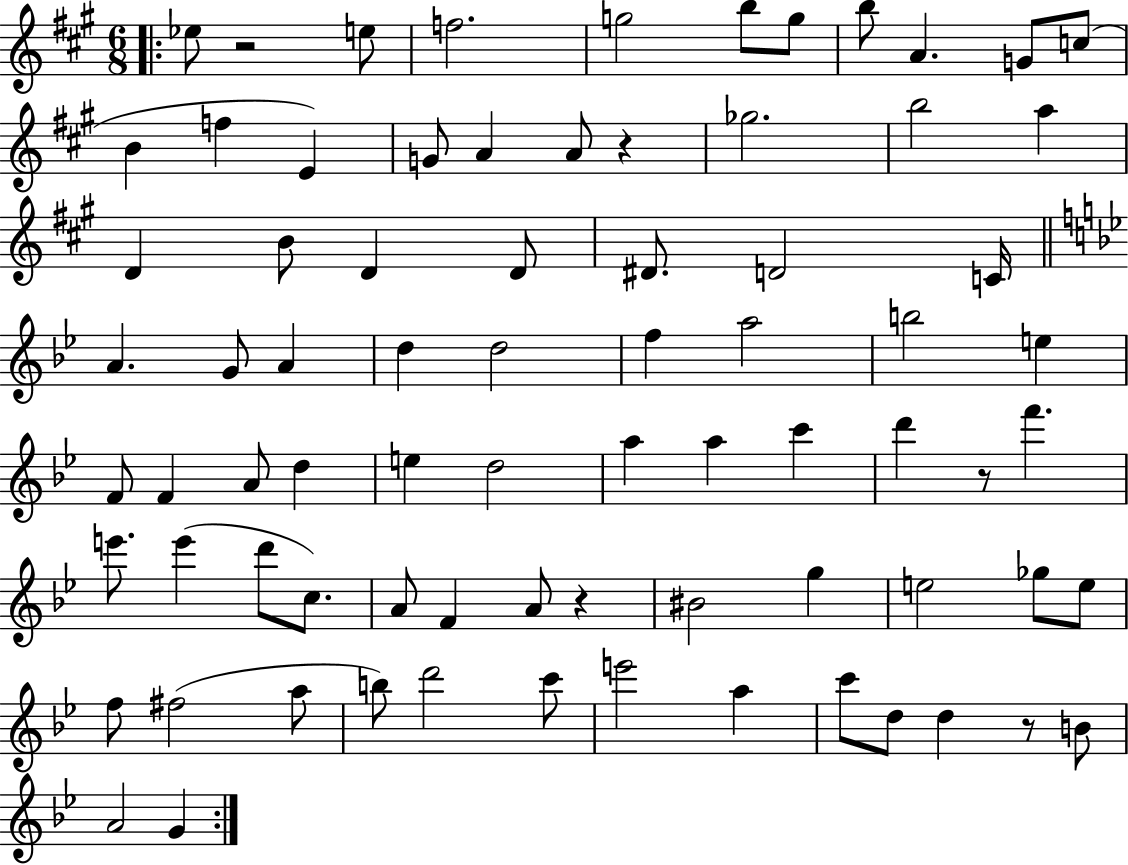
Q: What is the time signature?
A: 6/8